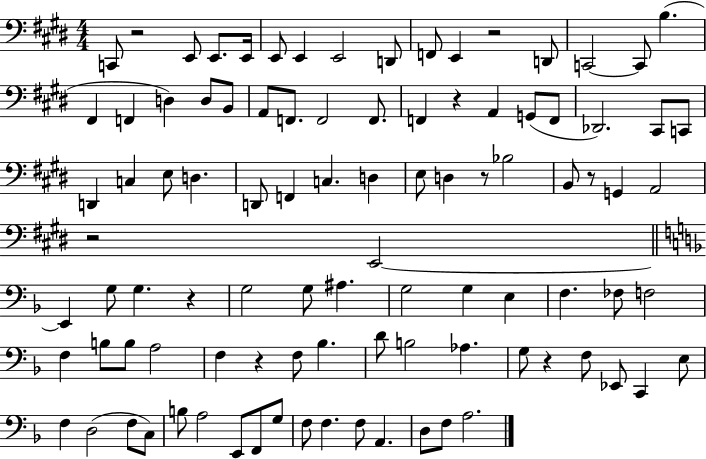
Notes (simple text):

C2/e R/h E2/e E2/e. E2/s E2/e E2/q E2/h D2/e F2/e E2/q R/h D2/e C2/h C2/e B3/q. F#2/q F2/q D3/q D3/e B2/e A2/e F2/e. F2/h F2/e. F2/q R/q A2/q G2/e F2/e Db2/h. C#2/e C2/e D2/q C3/q E3/e D3/q. D2/e F2/q C3/q. D3/q E3/e D3/q R/e Bb3/h B2/e R/e G2/q A2/h R/h E2/h E2/q G3/e G3/q. R/q G3/h G3/e A#3/q. G3/h G3/q E3/q F3/q. Fb3/e F3/h F3/q B3/e B3/e A3/h F3/q R/q F3/e Bb3/q. D4/e B3/h Ab3/q. G3/e R/q F3/e Eb2/e C2/q E3/e F3/q D3/h F3/e C3/e B3/e A3/h E2/e F2/e G3/e F3/e F3/q. F3/e A2/q. D3/e F3/e A3/h.